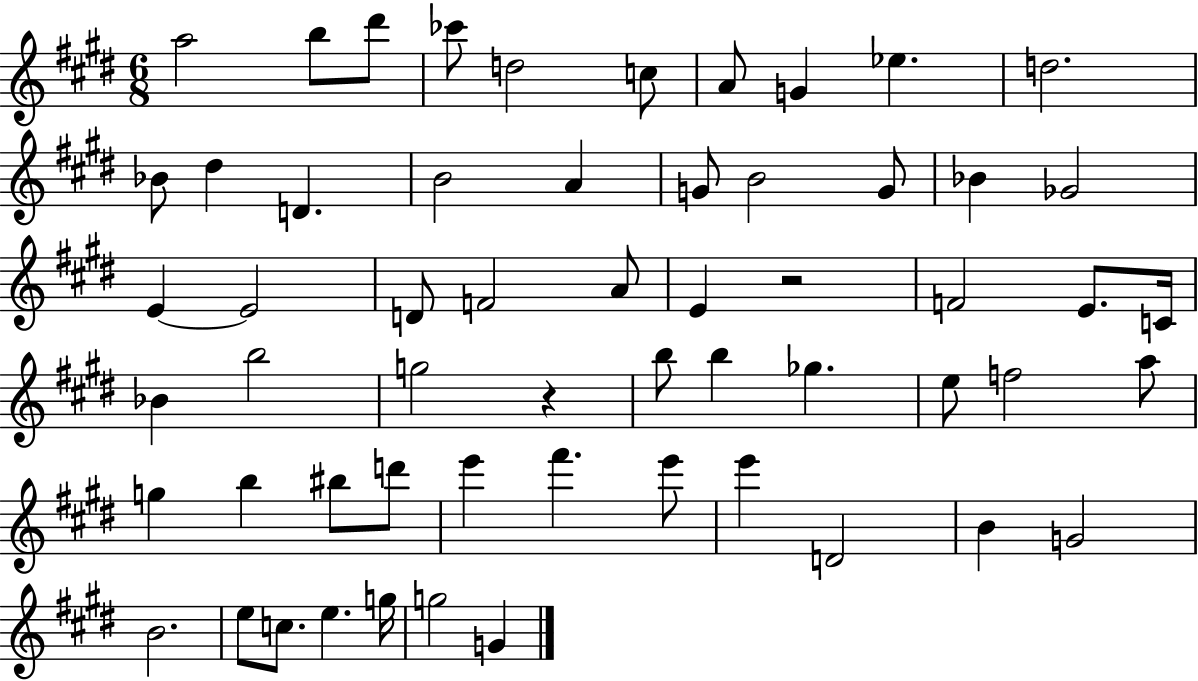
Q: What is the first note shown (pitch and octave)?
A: A5